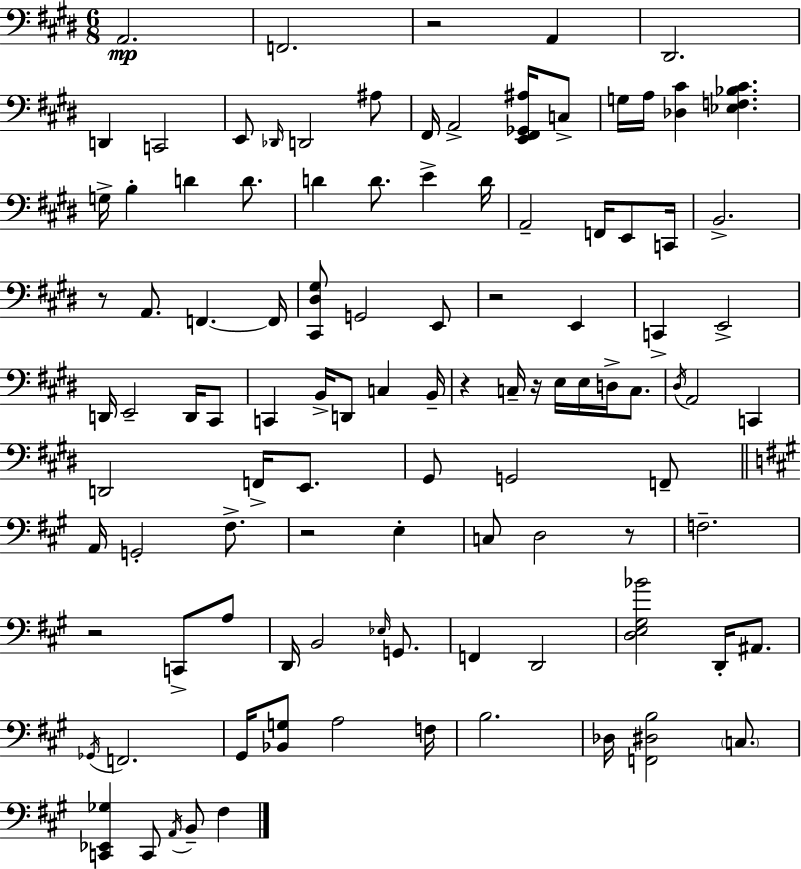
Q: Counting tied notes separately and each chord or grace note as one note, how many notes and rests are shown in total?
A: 104